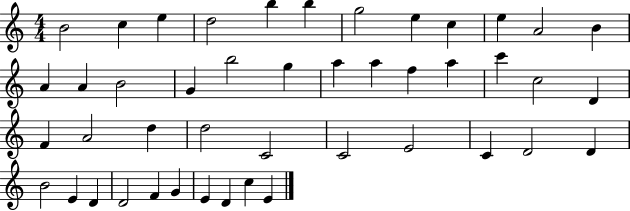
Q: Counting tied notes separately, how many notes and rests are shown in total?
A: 45